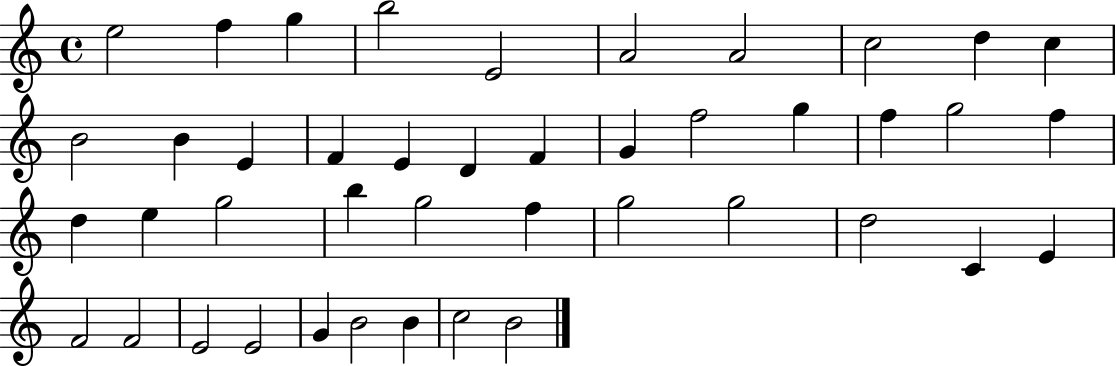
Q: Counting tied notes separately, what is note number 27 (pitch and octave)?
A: B5